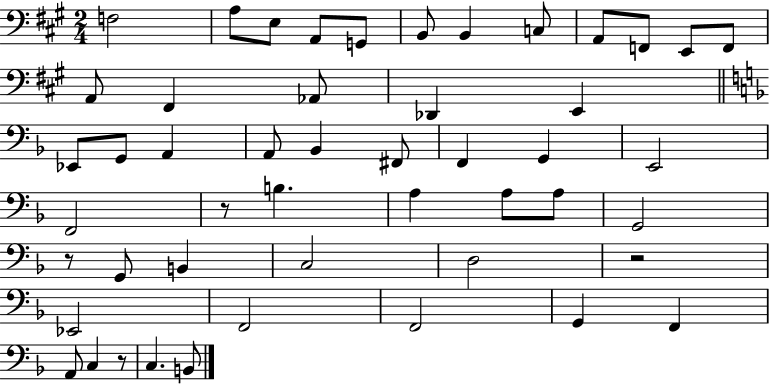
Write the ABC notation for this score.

X:1
T:
M:2/4
L:1/8
K:A clef=bass
=F,4 | A, E, A,, =G,, | B,, B,,2 =C, | A,, =F,, E,, =F,, |
A,, F,,2 _A,, | _D,,2 E,,2 ||
K:Dm clef=bass
_E,, G,, A,,2 | A,, B,,2 ^F,, | F,,2 G,,2 | E,,4 |
F,,4 | z =B,3 | A,2 A, A, | G,,4 |
z G,, =B,,2 | C,4 | D,4 | z4 |
_E,,4 | F,,4 | F,,4 | G,,2 F,,2 |
A,, C,2 z | C,3 =B,, |]